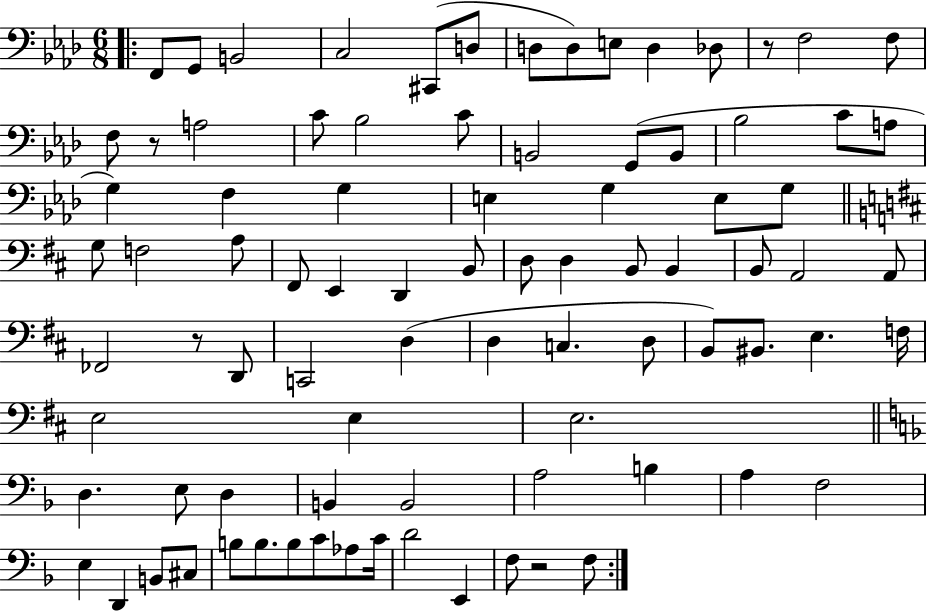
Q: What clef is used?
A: bass